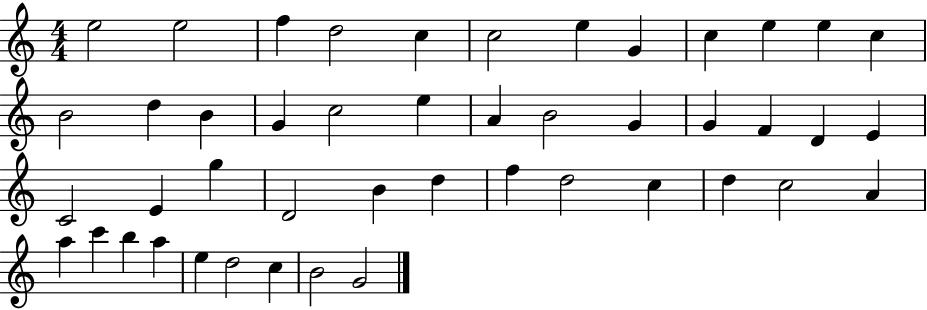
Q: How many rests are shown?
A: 0